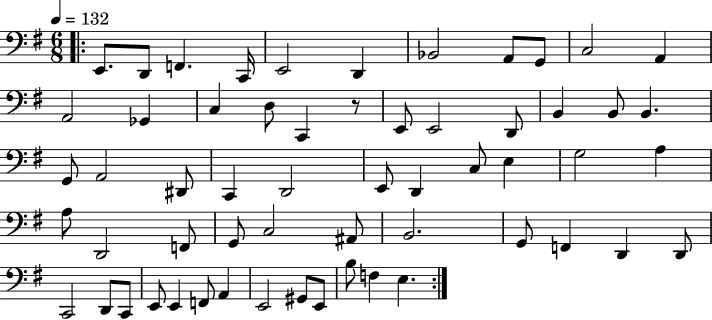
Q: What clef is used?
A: bass